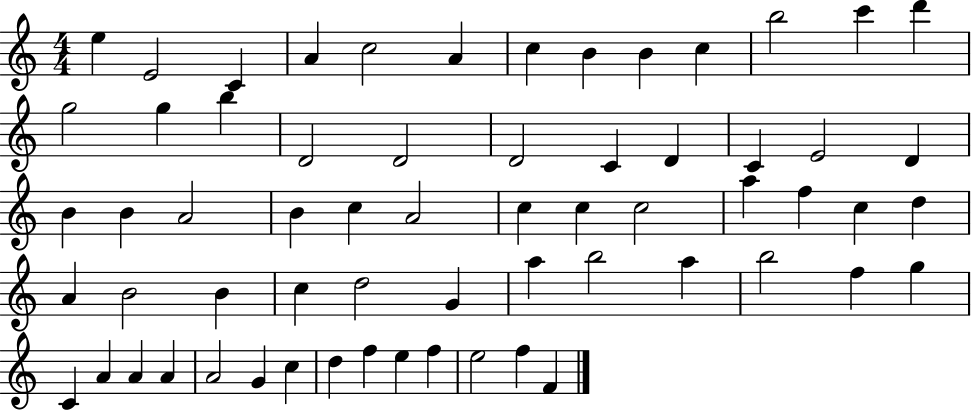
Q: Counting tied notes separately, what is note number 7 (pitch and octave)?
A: C5